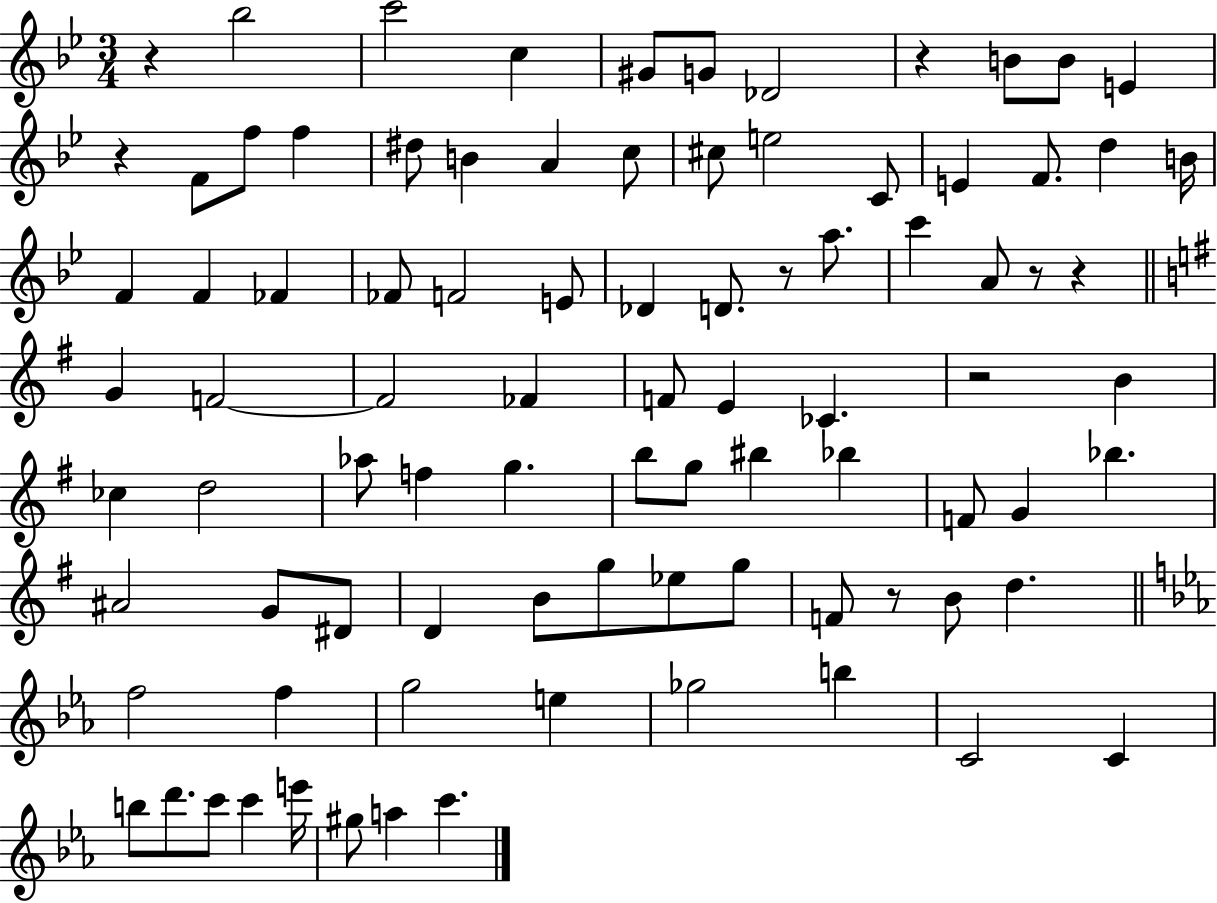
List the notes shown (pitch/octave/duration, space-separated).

R/q Bb5/h C6/h C5/q G#4/e G4/e Db4/h R/q B4/e B4/e E4/q R/q F4/e F5/e F5/q D#5/e B4/q A4/q C5/e C#5/e E5/h C4/e E4/q F4/e. D5/q B4/s F4/q F4/q Fb4/q Fb4/e F4/h E4/e Db4/q D4/e. R/e A5/e. C6/q A4/e R/e R/q G4/q F4/h F4/h Fb4/q F4/e E4/q Cb4/q. R/h B4/q Cb5/q D5/h Ab5/e F5/q G5/q. B5/e G5/e B#5/q Bb5/q F4/e G4/q Bb5/q. A#4/h G4/e D#4/e D4/q B4/e G5/e Eb5/e G5/e F4/e R/e B4/e D5/q. F5/h F5/q G5/h E5/q Gb5/h B5/q C4/h C4/q B5/e D6/e. C6/e C6/q E6/s G#5/e A5/q C6/q.